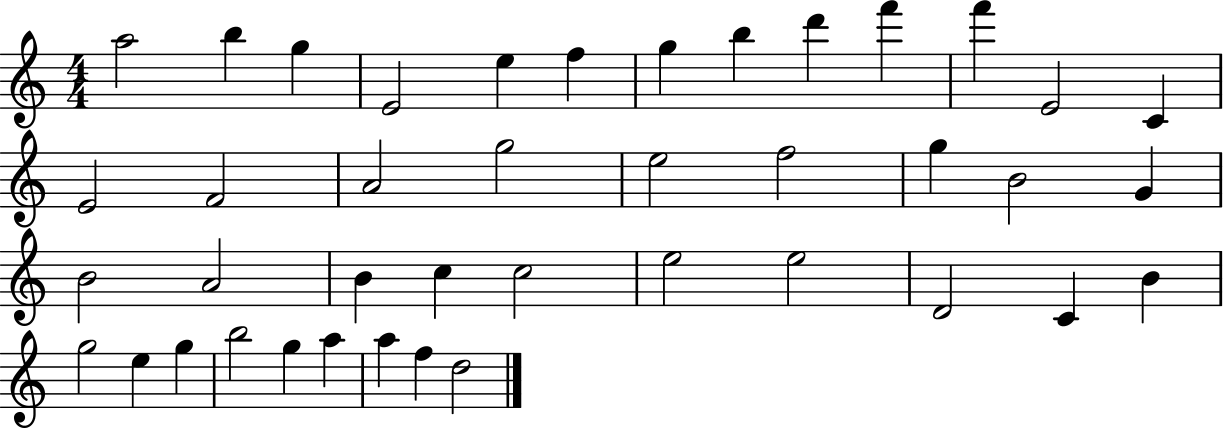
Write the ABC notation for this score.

X:1
T:
M:4/4
L:1/8
K:C
a4 b2 g2 | E4 e2 f2 | g2 b2 d'2 f'2 | f'2 E4 C2 |
E4 F4 | A4 g4 | e4 f4 | g2 B4 G2 |
B4 A4 | B2 c2 c4 | e4 e4 | D4 C2 B2 |
g4 e2 g2 | b4 g2 a2 | a2 f2 d4 |]